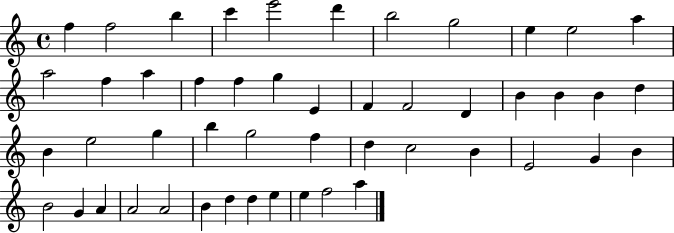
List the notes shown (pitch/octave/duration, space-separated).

F5/q F5/h B5/q C6/q E6/h D6/q B5/h G5/h E5/q E5/h A5/q A5/h F5/q A5/q F5/q F5/q G5/q E4/q F4/q F4/h D4/q B4/q B4/q B4/q D5/q B4/q E5/h G5/q B5/q G5/h F5/q D5/q C5/h B4/q E4/h G4/q B4/q B4/h G4/q A4/q A4/h A4/h B4/q D5/q D5/q E5/q E5/q F5/h A5/q